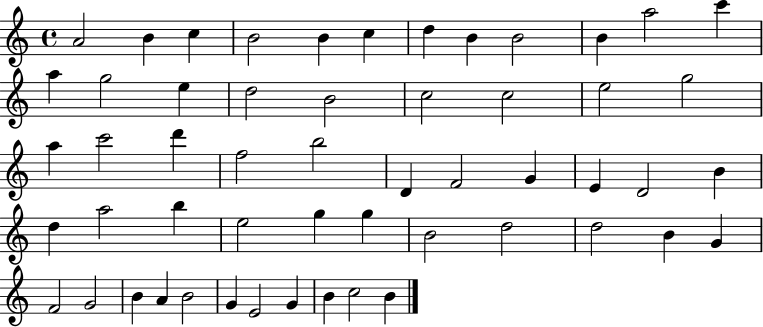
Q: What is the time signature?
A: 4/4